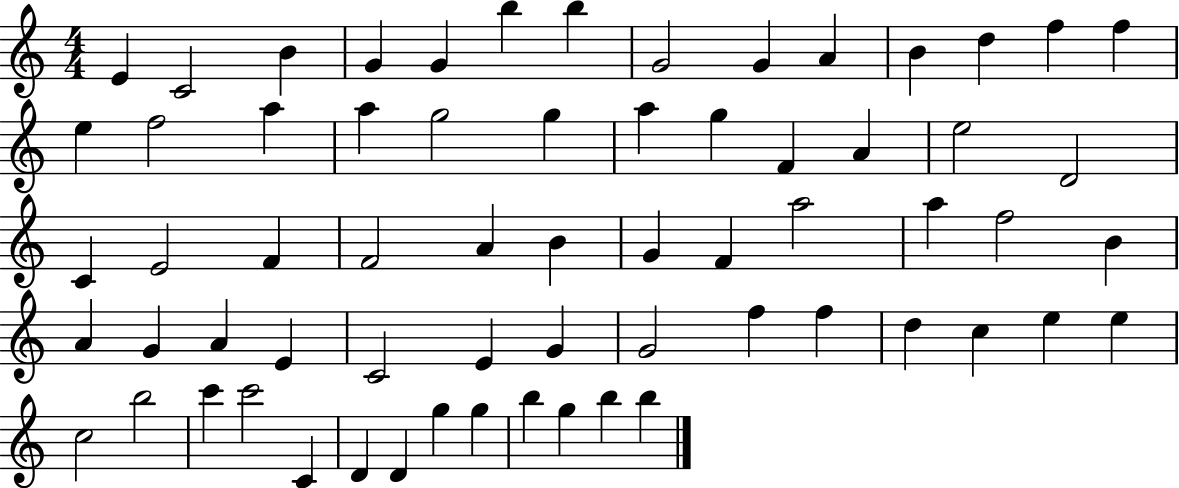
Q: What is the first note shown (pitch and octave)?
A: E4